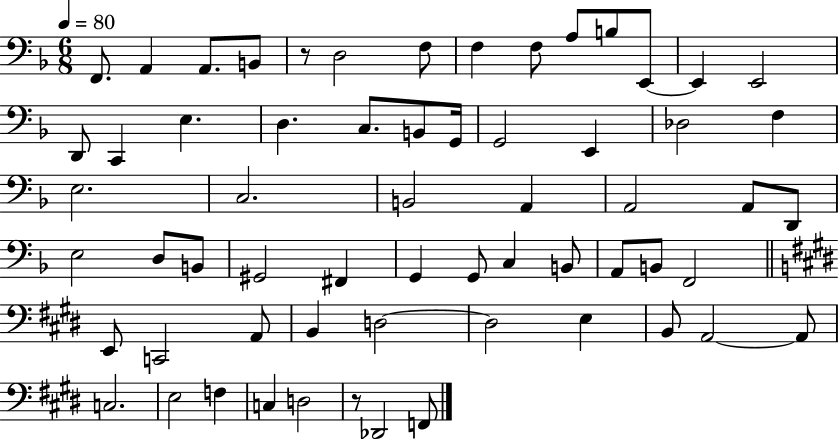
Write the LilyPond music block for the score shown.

{
  \clef bass
  \numericTimeSignature
  \time 6/8
  \key f \major
  \tempo 4 = 80
  f,8. a,4 a,8. b,8 | r8 d2 f8 | f4 f8 a8 b8 e,8~ | e,4 e,2 | \break d,8 c,4 e4. | d4. c8. b,8 g,16 | g,2 e,4 | des2 f4 | \break e2. | c2. | b,2 a,4 | a,2 a,8 d,8 | \break e2 d8 b,8 | gis,2 fis,4 | g,4 g,8 c4 b,8 | a,8 b,8 f,2 | \break \bar "||" \break \key e \major e,8 c,2 a,8 | b,4 d2~ | d2 e4 | b,8 a,2~ a,8 | \break c2. | e2 f4 | c4 d2 | r8 des,2 f,8 | \break \bar "|."
}